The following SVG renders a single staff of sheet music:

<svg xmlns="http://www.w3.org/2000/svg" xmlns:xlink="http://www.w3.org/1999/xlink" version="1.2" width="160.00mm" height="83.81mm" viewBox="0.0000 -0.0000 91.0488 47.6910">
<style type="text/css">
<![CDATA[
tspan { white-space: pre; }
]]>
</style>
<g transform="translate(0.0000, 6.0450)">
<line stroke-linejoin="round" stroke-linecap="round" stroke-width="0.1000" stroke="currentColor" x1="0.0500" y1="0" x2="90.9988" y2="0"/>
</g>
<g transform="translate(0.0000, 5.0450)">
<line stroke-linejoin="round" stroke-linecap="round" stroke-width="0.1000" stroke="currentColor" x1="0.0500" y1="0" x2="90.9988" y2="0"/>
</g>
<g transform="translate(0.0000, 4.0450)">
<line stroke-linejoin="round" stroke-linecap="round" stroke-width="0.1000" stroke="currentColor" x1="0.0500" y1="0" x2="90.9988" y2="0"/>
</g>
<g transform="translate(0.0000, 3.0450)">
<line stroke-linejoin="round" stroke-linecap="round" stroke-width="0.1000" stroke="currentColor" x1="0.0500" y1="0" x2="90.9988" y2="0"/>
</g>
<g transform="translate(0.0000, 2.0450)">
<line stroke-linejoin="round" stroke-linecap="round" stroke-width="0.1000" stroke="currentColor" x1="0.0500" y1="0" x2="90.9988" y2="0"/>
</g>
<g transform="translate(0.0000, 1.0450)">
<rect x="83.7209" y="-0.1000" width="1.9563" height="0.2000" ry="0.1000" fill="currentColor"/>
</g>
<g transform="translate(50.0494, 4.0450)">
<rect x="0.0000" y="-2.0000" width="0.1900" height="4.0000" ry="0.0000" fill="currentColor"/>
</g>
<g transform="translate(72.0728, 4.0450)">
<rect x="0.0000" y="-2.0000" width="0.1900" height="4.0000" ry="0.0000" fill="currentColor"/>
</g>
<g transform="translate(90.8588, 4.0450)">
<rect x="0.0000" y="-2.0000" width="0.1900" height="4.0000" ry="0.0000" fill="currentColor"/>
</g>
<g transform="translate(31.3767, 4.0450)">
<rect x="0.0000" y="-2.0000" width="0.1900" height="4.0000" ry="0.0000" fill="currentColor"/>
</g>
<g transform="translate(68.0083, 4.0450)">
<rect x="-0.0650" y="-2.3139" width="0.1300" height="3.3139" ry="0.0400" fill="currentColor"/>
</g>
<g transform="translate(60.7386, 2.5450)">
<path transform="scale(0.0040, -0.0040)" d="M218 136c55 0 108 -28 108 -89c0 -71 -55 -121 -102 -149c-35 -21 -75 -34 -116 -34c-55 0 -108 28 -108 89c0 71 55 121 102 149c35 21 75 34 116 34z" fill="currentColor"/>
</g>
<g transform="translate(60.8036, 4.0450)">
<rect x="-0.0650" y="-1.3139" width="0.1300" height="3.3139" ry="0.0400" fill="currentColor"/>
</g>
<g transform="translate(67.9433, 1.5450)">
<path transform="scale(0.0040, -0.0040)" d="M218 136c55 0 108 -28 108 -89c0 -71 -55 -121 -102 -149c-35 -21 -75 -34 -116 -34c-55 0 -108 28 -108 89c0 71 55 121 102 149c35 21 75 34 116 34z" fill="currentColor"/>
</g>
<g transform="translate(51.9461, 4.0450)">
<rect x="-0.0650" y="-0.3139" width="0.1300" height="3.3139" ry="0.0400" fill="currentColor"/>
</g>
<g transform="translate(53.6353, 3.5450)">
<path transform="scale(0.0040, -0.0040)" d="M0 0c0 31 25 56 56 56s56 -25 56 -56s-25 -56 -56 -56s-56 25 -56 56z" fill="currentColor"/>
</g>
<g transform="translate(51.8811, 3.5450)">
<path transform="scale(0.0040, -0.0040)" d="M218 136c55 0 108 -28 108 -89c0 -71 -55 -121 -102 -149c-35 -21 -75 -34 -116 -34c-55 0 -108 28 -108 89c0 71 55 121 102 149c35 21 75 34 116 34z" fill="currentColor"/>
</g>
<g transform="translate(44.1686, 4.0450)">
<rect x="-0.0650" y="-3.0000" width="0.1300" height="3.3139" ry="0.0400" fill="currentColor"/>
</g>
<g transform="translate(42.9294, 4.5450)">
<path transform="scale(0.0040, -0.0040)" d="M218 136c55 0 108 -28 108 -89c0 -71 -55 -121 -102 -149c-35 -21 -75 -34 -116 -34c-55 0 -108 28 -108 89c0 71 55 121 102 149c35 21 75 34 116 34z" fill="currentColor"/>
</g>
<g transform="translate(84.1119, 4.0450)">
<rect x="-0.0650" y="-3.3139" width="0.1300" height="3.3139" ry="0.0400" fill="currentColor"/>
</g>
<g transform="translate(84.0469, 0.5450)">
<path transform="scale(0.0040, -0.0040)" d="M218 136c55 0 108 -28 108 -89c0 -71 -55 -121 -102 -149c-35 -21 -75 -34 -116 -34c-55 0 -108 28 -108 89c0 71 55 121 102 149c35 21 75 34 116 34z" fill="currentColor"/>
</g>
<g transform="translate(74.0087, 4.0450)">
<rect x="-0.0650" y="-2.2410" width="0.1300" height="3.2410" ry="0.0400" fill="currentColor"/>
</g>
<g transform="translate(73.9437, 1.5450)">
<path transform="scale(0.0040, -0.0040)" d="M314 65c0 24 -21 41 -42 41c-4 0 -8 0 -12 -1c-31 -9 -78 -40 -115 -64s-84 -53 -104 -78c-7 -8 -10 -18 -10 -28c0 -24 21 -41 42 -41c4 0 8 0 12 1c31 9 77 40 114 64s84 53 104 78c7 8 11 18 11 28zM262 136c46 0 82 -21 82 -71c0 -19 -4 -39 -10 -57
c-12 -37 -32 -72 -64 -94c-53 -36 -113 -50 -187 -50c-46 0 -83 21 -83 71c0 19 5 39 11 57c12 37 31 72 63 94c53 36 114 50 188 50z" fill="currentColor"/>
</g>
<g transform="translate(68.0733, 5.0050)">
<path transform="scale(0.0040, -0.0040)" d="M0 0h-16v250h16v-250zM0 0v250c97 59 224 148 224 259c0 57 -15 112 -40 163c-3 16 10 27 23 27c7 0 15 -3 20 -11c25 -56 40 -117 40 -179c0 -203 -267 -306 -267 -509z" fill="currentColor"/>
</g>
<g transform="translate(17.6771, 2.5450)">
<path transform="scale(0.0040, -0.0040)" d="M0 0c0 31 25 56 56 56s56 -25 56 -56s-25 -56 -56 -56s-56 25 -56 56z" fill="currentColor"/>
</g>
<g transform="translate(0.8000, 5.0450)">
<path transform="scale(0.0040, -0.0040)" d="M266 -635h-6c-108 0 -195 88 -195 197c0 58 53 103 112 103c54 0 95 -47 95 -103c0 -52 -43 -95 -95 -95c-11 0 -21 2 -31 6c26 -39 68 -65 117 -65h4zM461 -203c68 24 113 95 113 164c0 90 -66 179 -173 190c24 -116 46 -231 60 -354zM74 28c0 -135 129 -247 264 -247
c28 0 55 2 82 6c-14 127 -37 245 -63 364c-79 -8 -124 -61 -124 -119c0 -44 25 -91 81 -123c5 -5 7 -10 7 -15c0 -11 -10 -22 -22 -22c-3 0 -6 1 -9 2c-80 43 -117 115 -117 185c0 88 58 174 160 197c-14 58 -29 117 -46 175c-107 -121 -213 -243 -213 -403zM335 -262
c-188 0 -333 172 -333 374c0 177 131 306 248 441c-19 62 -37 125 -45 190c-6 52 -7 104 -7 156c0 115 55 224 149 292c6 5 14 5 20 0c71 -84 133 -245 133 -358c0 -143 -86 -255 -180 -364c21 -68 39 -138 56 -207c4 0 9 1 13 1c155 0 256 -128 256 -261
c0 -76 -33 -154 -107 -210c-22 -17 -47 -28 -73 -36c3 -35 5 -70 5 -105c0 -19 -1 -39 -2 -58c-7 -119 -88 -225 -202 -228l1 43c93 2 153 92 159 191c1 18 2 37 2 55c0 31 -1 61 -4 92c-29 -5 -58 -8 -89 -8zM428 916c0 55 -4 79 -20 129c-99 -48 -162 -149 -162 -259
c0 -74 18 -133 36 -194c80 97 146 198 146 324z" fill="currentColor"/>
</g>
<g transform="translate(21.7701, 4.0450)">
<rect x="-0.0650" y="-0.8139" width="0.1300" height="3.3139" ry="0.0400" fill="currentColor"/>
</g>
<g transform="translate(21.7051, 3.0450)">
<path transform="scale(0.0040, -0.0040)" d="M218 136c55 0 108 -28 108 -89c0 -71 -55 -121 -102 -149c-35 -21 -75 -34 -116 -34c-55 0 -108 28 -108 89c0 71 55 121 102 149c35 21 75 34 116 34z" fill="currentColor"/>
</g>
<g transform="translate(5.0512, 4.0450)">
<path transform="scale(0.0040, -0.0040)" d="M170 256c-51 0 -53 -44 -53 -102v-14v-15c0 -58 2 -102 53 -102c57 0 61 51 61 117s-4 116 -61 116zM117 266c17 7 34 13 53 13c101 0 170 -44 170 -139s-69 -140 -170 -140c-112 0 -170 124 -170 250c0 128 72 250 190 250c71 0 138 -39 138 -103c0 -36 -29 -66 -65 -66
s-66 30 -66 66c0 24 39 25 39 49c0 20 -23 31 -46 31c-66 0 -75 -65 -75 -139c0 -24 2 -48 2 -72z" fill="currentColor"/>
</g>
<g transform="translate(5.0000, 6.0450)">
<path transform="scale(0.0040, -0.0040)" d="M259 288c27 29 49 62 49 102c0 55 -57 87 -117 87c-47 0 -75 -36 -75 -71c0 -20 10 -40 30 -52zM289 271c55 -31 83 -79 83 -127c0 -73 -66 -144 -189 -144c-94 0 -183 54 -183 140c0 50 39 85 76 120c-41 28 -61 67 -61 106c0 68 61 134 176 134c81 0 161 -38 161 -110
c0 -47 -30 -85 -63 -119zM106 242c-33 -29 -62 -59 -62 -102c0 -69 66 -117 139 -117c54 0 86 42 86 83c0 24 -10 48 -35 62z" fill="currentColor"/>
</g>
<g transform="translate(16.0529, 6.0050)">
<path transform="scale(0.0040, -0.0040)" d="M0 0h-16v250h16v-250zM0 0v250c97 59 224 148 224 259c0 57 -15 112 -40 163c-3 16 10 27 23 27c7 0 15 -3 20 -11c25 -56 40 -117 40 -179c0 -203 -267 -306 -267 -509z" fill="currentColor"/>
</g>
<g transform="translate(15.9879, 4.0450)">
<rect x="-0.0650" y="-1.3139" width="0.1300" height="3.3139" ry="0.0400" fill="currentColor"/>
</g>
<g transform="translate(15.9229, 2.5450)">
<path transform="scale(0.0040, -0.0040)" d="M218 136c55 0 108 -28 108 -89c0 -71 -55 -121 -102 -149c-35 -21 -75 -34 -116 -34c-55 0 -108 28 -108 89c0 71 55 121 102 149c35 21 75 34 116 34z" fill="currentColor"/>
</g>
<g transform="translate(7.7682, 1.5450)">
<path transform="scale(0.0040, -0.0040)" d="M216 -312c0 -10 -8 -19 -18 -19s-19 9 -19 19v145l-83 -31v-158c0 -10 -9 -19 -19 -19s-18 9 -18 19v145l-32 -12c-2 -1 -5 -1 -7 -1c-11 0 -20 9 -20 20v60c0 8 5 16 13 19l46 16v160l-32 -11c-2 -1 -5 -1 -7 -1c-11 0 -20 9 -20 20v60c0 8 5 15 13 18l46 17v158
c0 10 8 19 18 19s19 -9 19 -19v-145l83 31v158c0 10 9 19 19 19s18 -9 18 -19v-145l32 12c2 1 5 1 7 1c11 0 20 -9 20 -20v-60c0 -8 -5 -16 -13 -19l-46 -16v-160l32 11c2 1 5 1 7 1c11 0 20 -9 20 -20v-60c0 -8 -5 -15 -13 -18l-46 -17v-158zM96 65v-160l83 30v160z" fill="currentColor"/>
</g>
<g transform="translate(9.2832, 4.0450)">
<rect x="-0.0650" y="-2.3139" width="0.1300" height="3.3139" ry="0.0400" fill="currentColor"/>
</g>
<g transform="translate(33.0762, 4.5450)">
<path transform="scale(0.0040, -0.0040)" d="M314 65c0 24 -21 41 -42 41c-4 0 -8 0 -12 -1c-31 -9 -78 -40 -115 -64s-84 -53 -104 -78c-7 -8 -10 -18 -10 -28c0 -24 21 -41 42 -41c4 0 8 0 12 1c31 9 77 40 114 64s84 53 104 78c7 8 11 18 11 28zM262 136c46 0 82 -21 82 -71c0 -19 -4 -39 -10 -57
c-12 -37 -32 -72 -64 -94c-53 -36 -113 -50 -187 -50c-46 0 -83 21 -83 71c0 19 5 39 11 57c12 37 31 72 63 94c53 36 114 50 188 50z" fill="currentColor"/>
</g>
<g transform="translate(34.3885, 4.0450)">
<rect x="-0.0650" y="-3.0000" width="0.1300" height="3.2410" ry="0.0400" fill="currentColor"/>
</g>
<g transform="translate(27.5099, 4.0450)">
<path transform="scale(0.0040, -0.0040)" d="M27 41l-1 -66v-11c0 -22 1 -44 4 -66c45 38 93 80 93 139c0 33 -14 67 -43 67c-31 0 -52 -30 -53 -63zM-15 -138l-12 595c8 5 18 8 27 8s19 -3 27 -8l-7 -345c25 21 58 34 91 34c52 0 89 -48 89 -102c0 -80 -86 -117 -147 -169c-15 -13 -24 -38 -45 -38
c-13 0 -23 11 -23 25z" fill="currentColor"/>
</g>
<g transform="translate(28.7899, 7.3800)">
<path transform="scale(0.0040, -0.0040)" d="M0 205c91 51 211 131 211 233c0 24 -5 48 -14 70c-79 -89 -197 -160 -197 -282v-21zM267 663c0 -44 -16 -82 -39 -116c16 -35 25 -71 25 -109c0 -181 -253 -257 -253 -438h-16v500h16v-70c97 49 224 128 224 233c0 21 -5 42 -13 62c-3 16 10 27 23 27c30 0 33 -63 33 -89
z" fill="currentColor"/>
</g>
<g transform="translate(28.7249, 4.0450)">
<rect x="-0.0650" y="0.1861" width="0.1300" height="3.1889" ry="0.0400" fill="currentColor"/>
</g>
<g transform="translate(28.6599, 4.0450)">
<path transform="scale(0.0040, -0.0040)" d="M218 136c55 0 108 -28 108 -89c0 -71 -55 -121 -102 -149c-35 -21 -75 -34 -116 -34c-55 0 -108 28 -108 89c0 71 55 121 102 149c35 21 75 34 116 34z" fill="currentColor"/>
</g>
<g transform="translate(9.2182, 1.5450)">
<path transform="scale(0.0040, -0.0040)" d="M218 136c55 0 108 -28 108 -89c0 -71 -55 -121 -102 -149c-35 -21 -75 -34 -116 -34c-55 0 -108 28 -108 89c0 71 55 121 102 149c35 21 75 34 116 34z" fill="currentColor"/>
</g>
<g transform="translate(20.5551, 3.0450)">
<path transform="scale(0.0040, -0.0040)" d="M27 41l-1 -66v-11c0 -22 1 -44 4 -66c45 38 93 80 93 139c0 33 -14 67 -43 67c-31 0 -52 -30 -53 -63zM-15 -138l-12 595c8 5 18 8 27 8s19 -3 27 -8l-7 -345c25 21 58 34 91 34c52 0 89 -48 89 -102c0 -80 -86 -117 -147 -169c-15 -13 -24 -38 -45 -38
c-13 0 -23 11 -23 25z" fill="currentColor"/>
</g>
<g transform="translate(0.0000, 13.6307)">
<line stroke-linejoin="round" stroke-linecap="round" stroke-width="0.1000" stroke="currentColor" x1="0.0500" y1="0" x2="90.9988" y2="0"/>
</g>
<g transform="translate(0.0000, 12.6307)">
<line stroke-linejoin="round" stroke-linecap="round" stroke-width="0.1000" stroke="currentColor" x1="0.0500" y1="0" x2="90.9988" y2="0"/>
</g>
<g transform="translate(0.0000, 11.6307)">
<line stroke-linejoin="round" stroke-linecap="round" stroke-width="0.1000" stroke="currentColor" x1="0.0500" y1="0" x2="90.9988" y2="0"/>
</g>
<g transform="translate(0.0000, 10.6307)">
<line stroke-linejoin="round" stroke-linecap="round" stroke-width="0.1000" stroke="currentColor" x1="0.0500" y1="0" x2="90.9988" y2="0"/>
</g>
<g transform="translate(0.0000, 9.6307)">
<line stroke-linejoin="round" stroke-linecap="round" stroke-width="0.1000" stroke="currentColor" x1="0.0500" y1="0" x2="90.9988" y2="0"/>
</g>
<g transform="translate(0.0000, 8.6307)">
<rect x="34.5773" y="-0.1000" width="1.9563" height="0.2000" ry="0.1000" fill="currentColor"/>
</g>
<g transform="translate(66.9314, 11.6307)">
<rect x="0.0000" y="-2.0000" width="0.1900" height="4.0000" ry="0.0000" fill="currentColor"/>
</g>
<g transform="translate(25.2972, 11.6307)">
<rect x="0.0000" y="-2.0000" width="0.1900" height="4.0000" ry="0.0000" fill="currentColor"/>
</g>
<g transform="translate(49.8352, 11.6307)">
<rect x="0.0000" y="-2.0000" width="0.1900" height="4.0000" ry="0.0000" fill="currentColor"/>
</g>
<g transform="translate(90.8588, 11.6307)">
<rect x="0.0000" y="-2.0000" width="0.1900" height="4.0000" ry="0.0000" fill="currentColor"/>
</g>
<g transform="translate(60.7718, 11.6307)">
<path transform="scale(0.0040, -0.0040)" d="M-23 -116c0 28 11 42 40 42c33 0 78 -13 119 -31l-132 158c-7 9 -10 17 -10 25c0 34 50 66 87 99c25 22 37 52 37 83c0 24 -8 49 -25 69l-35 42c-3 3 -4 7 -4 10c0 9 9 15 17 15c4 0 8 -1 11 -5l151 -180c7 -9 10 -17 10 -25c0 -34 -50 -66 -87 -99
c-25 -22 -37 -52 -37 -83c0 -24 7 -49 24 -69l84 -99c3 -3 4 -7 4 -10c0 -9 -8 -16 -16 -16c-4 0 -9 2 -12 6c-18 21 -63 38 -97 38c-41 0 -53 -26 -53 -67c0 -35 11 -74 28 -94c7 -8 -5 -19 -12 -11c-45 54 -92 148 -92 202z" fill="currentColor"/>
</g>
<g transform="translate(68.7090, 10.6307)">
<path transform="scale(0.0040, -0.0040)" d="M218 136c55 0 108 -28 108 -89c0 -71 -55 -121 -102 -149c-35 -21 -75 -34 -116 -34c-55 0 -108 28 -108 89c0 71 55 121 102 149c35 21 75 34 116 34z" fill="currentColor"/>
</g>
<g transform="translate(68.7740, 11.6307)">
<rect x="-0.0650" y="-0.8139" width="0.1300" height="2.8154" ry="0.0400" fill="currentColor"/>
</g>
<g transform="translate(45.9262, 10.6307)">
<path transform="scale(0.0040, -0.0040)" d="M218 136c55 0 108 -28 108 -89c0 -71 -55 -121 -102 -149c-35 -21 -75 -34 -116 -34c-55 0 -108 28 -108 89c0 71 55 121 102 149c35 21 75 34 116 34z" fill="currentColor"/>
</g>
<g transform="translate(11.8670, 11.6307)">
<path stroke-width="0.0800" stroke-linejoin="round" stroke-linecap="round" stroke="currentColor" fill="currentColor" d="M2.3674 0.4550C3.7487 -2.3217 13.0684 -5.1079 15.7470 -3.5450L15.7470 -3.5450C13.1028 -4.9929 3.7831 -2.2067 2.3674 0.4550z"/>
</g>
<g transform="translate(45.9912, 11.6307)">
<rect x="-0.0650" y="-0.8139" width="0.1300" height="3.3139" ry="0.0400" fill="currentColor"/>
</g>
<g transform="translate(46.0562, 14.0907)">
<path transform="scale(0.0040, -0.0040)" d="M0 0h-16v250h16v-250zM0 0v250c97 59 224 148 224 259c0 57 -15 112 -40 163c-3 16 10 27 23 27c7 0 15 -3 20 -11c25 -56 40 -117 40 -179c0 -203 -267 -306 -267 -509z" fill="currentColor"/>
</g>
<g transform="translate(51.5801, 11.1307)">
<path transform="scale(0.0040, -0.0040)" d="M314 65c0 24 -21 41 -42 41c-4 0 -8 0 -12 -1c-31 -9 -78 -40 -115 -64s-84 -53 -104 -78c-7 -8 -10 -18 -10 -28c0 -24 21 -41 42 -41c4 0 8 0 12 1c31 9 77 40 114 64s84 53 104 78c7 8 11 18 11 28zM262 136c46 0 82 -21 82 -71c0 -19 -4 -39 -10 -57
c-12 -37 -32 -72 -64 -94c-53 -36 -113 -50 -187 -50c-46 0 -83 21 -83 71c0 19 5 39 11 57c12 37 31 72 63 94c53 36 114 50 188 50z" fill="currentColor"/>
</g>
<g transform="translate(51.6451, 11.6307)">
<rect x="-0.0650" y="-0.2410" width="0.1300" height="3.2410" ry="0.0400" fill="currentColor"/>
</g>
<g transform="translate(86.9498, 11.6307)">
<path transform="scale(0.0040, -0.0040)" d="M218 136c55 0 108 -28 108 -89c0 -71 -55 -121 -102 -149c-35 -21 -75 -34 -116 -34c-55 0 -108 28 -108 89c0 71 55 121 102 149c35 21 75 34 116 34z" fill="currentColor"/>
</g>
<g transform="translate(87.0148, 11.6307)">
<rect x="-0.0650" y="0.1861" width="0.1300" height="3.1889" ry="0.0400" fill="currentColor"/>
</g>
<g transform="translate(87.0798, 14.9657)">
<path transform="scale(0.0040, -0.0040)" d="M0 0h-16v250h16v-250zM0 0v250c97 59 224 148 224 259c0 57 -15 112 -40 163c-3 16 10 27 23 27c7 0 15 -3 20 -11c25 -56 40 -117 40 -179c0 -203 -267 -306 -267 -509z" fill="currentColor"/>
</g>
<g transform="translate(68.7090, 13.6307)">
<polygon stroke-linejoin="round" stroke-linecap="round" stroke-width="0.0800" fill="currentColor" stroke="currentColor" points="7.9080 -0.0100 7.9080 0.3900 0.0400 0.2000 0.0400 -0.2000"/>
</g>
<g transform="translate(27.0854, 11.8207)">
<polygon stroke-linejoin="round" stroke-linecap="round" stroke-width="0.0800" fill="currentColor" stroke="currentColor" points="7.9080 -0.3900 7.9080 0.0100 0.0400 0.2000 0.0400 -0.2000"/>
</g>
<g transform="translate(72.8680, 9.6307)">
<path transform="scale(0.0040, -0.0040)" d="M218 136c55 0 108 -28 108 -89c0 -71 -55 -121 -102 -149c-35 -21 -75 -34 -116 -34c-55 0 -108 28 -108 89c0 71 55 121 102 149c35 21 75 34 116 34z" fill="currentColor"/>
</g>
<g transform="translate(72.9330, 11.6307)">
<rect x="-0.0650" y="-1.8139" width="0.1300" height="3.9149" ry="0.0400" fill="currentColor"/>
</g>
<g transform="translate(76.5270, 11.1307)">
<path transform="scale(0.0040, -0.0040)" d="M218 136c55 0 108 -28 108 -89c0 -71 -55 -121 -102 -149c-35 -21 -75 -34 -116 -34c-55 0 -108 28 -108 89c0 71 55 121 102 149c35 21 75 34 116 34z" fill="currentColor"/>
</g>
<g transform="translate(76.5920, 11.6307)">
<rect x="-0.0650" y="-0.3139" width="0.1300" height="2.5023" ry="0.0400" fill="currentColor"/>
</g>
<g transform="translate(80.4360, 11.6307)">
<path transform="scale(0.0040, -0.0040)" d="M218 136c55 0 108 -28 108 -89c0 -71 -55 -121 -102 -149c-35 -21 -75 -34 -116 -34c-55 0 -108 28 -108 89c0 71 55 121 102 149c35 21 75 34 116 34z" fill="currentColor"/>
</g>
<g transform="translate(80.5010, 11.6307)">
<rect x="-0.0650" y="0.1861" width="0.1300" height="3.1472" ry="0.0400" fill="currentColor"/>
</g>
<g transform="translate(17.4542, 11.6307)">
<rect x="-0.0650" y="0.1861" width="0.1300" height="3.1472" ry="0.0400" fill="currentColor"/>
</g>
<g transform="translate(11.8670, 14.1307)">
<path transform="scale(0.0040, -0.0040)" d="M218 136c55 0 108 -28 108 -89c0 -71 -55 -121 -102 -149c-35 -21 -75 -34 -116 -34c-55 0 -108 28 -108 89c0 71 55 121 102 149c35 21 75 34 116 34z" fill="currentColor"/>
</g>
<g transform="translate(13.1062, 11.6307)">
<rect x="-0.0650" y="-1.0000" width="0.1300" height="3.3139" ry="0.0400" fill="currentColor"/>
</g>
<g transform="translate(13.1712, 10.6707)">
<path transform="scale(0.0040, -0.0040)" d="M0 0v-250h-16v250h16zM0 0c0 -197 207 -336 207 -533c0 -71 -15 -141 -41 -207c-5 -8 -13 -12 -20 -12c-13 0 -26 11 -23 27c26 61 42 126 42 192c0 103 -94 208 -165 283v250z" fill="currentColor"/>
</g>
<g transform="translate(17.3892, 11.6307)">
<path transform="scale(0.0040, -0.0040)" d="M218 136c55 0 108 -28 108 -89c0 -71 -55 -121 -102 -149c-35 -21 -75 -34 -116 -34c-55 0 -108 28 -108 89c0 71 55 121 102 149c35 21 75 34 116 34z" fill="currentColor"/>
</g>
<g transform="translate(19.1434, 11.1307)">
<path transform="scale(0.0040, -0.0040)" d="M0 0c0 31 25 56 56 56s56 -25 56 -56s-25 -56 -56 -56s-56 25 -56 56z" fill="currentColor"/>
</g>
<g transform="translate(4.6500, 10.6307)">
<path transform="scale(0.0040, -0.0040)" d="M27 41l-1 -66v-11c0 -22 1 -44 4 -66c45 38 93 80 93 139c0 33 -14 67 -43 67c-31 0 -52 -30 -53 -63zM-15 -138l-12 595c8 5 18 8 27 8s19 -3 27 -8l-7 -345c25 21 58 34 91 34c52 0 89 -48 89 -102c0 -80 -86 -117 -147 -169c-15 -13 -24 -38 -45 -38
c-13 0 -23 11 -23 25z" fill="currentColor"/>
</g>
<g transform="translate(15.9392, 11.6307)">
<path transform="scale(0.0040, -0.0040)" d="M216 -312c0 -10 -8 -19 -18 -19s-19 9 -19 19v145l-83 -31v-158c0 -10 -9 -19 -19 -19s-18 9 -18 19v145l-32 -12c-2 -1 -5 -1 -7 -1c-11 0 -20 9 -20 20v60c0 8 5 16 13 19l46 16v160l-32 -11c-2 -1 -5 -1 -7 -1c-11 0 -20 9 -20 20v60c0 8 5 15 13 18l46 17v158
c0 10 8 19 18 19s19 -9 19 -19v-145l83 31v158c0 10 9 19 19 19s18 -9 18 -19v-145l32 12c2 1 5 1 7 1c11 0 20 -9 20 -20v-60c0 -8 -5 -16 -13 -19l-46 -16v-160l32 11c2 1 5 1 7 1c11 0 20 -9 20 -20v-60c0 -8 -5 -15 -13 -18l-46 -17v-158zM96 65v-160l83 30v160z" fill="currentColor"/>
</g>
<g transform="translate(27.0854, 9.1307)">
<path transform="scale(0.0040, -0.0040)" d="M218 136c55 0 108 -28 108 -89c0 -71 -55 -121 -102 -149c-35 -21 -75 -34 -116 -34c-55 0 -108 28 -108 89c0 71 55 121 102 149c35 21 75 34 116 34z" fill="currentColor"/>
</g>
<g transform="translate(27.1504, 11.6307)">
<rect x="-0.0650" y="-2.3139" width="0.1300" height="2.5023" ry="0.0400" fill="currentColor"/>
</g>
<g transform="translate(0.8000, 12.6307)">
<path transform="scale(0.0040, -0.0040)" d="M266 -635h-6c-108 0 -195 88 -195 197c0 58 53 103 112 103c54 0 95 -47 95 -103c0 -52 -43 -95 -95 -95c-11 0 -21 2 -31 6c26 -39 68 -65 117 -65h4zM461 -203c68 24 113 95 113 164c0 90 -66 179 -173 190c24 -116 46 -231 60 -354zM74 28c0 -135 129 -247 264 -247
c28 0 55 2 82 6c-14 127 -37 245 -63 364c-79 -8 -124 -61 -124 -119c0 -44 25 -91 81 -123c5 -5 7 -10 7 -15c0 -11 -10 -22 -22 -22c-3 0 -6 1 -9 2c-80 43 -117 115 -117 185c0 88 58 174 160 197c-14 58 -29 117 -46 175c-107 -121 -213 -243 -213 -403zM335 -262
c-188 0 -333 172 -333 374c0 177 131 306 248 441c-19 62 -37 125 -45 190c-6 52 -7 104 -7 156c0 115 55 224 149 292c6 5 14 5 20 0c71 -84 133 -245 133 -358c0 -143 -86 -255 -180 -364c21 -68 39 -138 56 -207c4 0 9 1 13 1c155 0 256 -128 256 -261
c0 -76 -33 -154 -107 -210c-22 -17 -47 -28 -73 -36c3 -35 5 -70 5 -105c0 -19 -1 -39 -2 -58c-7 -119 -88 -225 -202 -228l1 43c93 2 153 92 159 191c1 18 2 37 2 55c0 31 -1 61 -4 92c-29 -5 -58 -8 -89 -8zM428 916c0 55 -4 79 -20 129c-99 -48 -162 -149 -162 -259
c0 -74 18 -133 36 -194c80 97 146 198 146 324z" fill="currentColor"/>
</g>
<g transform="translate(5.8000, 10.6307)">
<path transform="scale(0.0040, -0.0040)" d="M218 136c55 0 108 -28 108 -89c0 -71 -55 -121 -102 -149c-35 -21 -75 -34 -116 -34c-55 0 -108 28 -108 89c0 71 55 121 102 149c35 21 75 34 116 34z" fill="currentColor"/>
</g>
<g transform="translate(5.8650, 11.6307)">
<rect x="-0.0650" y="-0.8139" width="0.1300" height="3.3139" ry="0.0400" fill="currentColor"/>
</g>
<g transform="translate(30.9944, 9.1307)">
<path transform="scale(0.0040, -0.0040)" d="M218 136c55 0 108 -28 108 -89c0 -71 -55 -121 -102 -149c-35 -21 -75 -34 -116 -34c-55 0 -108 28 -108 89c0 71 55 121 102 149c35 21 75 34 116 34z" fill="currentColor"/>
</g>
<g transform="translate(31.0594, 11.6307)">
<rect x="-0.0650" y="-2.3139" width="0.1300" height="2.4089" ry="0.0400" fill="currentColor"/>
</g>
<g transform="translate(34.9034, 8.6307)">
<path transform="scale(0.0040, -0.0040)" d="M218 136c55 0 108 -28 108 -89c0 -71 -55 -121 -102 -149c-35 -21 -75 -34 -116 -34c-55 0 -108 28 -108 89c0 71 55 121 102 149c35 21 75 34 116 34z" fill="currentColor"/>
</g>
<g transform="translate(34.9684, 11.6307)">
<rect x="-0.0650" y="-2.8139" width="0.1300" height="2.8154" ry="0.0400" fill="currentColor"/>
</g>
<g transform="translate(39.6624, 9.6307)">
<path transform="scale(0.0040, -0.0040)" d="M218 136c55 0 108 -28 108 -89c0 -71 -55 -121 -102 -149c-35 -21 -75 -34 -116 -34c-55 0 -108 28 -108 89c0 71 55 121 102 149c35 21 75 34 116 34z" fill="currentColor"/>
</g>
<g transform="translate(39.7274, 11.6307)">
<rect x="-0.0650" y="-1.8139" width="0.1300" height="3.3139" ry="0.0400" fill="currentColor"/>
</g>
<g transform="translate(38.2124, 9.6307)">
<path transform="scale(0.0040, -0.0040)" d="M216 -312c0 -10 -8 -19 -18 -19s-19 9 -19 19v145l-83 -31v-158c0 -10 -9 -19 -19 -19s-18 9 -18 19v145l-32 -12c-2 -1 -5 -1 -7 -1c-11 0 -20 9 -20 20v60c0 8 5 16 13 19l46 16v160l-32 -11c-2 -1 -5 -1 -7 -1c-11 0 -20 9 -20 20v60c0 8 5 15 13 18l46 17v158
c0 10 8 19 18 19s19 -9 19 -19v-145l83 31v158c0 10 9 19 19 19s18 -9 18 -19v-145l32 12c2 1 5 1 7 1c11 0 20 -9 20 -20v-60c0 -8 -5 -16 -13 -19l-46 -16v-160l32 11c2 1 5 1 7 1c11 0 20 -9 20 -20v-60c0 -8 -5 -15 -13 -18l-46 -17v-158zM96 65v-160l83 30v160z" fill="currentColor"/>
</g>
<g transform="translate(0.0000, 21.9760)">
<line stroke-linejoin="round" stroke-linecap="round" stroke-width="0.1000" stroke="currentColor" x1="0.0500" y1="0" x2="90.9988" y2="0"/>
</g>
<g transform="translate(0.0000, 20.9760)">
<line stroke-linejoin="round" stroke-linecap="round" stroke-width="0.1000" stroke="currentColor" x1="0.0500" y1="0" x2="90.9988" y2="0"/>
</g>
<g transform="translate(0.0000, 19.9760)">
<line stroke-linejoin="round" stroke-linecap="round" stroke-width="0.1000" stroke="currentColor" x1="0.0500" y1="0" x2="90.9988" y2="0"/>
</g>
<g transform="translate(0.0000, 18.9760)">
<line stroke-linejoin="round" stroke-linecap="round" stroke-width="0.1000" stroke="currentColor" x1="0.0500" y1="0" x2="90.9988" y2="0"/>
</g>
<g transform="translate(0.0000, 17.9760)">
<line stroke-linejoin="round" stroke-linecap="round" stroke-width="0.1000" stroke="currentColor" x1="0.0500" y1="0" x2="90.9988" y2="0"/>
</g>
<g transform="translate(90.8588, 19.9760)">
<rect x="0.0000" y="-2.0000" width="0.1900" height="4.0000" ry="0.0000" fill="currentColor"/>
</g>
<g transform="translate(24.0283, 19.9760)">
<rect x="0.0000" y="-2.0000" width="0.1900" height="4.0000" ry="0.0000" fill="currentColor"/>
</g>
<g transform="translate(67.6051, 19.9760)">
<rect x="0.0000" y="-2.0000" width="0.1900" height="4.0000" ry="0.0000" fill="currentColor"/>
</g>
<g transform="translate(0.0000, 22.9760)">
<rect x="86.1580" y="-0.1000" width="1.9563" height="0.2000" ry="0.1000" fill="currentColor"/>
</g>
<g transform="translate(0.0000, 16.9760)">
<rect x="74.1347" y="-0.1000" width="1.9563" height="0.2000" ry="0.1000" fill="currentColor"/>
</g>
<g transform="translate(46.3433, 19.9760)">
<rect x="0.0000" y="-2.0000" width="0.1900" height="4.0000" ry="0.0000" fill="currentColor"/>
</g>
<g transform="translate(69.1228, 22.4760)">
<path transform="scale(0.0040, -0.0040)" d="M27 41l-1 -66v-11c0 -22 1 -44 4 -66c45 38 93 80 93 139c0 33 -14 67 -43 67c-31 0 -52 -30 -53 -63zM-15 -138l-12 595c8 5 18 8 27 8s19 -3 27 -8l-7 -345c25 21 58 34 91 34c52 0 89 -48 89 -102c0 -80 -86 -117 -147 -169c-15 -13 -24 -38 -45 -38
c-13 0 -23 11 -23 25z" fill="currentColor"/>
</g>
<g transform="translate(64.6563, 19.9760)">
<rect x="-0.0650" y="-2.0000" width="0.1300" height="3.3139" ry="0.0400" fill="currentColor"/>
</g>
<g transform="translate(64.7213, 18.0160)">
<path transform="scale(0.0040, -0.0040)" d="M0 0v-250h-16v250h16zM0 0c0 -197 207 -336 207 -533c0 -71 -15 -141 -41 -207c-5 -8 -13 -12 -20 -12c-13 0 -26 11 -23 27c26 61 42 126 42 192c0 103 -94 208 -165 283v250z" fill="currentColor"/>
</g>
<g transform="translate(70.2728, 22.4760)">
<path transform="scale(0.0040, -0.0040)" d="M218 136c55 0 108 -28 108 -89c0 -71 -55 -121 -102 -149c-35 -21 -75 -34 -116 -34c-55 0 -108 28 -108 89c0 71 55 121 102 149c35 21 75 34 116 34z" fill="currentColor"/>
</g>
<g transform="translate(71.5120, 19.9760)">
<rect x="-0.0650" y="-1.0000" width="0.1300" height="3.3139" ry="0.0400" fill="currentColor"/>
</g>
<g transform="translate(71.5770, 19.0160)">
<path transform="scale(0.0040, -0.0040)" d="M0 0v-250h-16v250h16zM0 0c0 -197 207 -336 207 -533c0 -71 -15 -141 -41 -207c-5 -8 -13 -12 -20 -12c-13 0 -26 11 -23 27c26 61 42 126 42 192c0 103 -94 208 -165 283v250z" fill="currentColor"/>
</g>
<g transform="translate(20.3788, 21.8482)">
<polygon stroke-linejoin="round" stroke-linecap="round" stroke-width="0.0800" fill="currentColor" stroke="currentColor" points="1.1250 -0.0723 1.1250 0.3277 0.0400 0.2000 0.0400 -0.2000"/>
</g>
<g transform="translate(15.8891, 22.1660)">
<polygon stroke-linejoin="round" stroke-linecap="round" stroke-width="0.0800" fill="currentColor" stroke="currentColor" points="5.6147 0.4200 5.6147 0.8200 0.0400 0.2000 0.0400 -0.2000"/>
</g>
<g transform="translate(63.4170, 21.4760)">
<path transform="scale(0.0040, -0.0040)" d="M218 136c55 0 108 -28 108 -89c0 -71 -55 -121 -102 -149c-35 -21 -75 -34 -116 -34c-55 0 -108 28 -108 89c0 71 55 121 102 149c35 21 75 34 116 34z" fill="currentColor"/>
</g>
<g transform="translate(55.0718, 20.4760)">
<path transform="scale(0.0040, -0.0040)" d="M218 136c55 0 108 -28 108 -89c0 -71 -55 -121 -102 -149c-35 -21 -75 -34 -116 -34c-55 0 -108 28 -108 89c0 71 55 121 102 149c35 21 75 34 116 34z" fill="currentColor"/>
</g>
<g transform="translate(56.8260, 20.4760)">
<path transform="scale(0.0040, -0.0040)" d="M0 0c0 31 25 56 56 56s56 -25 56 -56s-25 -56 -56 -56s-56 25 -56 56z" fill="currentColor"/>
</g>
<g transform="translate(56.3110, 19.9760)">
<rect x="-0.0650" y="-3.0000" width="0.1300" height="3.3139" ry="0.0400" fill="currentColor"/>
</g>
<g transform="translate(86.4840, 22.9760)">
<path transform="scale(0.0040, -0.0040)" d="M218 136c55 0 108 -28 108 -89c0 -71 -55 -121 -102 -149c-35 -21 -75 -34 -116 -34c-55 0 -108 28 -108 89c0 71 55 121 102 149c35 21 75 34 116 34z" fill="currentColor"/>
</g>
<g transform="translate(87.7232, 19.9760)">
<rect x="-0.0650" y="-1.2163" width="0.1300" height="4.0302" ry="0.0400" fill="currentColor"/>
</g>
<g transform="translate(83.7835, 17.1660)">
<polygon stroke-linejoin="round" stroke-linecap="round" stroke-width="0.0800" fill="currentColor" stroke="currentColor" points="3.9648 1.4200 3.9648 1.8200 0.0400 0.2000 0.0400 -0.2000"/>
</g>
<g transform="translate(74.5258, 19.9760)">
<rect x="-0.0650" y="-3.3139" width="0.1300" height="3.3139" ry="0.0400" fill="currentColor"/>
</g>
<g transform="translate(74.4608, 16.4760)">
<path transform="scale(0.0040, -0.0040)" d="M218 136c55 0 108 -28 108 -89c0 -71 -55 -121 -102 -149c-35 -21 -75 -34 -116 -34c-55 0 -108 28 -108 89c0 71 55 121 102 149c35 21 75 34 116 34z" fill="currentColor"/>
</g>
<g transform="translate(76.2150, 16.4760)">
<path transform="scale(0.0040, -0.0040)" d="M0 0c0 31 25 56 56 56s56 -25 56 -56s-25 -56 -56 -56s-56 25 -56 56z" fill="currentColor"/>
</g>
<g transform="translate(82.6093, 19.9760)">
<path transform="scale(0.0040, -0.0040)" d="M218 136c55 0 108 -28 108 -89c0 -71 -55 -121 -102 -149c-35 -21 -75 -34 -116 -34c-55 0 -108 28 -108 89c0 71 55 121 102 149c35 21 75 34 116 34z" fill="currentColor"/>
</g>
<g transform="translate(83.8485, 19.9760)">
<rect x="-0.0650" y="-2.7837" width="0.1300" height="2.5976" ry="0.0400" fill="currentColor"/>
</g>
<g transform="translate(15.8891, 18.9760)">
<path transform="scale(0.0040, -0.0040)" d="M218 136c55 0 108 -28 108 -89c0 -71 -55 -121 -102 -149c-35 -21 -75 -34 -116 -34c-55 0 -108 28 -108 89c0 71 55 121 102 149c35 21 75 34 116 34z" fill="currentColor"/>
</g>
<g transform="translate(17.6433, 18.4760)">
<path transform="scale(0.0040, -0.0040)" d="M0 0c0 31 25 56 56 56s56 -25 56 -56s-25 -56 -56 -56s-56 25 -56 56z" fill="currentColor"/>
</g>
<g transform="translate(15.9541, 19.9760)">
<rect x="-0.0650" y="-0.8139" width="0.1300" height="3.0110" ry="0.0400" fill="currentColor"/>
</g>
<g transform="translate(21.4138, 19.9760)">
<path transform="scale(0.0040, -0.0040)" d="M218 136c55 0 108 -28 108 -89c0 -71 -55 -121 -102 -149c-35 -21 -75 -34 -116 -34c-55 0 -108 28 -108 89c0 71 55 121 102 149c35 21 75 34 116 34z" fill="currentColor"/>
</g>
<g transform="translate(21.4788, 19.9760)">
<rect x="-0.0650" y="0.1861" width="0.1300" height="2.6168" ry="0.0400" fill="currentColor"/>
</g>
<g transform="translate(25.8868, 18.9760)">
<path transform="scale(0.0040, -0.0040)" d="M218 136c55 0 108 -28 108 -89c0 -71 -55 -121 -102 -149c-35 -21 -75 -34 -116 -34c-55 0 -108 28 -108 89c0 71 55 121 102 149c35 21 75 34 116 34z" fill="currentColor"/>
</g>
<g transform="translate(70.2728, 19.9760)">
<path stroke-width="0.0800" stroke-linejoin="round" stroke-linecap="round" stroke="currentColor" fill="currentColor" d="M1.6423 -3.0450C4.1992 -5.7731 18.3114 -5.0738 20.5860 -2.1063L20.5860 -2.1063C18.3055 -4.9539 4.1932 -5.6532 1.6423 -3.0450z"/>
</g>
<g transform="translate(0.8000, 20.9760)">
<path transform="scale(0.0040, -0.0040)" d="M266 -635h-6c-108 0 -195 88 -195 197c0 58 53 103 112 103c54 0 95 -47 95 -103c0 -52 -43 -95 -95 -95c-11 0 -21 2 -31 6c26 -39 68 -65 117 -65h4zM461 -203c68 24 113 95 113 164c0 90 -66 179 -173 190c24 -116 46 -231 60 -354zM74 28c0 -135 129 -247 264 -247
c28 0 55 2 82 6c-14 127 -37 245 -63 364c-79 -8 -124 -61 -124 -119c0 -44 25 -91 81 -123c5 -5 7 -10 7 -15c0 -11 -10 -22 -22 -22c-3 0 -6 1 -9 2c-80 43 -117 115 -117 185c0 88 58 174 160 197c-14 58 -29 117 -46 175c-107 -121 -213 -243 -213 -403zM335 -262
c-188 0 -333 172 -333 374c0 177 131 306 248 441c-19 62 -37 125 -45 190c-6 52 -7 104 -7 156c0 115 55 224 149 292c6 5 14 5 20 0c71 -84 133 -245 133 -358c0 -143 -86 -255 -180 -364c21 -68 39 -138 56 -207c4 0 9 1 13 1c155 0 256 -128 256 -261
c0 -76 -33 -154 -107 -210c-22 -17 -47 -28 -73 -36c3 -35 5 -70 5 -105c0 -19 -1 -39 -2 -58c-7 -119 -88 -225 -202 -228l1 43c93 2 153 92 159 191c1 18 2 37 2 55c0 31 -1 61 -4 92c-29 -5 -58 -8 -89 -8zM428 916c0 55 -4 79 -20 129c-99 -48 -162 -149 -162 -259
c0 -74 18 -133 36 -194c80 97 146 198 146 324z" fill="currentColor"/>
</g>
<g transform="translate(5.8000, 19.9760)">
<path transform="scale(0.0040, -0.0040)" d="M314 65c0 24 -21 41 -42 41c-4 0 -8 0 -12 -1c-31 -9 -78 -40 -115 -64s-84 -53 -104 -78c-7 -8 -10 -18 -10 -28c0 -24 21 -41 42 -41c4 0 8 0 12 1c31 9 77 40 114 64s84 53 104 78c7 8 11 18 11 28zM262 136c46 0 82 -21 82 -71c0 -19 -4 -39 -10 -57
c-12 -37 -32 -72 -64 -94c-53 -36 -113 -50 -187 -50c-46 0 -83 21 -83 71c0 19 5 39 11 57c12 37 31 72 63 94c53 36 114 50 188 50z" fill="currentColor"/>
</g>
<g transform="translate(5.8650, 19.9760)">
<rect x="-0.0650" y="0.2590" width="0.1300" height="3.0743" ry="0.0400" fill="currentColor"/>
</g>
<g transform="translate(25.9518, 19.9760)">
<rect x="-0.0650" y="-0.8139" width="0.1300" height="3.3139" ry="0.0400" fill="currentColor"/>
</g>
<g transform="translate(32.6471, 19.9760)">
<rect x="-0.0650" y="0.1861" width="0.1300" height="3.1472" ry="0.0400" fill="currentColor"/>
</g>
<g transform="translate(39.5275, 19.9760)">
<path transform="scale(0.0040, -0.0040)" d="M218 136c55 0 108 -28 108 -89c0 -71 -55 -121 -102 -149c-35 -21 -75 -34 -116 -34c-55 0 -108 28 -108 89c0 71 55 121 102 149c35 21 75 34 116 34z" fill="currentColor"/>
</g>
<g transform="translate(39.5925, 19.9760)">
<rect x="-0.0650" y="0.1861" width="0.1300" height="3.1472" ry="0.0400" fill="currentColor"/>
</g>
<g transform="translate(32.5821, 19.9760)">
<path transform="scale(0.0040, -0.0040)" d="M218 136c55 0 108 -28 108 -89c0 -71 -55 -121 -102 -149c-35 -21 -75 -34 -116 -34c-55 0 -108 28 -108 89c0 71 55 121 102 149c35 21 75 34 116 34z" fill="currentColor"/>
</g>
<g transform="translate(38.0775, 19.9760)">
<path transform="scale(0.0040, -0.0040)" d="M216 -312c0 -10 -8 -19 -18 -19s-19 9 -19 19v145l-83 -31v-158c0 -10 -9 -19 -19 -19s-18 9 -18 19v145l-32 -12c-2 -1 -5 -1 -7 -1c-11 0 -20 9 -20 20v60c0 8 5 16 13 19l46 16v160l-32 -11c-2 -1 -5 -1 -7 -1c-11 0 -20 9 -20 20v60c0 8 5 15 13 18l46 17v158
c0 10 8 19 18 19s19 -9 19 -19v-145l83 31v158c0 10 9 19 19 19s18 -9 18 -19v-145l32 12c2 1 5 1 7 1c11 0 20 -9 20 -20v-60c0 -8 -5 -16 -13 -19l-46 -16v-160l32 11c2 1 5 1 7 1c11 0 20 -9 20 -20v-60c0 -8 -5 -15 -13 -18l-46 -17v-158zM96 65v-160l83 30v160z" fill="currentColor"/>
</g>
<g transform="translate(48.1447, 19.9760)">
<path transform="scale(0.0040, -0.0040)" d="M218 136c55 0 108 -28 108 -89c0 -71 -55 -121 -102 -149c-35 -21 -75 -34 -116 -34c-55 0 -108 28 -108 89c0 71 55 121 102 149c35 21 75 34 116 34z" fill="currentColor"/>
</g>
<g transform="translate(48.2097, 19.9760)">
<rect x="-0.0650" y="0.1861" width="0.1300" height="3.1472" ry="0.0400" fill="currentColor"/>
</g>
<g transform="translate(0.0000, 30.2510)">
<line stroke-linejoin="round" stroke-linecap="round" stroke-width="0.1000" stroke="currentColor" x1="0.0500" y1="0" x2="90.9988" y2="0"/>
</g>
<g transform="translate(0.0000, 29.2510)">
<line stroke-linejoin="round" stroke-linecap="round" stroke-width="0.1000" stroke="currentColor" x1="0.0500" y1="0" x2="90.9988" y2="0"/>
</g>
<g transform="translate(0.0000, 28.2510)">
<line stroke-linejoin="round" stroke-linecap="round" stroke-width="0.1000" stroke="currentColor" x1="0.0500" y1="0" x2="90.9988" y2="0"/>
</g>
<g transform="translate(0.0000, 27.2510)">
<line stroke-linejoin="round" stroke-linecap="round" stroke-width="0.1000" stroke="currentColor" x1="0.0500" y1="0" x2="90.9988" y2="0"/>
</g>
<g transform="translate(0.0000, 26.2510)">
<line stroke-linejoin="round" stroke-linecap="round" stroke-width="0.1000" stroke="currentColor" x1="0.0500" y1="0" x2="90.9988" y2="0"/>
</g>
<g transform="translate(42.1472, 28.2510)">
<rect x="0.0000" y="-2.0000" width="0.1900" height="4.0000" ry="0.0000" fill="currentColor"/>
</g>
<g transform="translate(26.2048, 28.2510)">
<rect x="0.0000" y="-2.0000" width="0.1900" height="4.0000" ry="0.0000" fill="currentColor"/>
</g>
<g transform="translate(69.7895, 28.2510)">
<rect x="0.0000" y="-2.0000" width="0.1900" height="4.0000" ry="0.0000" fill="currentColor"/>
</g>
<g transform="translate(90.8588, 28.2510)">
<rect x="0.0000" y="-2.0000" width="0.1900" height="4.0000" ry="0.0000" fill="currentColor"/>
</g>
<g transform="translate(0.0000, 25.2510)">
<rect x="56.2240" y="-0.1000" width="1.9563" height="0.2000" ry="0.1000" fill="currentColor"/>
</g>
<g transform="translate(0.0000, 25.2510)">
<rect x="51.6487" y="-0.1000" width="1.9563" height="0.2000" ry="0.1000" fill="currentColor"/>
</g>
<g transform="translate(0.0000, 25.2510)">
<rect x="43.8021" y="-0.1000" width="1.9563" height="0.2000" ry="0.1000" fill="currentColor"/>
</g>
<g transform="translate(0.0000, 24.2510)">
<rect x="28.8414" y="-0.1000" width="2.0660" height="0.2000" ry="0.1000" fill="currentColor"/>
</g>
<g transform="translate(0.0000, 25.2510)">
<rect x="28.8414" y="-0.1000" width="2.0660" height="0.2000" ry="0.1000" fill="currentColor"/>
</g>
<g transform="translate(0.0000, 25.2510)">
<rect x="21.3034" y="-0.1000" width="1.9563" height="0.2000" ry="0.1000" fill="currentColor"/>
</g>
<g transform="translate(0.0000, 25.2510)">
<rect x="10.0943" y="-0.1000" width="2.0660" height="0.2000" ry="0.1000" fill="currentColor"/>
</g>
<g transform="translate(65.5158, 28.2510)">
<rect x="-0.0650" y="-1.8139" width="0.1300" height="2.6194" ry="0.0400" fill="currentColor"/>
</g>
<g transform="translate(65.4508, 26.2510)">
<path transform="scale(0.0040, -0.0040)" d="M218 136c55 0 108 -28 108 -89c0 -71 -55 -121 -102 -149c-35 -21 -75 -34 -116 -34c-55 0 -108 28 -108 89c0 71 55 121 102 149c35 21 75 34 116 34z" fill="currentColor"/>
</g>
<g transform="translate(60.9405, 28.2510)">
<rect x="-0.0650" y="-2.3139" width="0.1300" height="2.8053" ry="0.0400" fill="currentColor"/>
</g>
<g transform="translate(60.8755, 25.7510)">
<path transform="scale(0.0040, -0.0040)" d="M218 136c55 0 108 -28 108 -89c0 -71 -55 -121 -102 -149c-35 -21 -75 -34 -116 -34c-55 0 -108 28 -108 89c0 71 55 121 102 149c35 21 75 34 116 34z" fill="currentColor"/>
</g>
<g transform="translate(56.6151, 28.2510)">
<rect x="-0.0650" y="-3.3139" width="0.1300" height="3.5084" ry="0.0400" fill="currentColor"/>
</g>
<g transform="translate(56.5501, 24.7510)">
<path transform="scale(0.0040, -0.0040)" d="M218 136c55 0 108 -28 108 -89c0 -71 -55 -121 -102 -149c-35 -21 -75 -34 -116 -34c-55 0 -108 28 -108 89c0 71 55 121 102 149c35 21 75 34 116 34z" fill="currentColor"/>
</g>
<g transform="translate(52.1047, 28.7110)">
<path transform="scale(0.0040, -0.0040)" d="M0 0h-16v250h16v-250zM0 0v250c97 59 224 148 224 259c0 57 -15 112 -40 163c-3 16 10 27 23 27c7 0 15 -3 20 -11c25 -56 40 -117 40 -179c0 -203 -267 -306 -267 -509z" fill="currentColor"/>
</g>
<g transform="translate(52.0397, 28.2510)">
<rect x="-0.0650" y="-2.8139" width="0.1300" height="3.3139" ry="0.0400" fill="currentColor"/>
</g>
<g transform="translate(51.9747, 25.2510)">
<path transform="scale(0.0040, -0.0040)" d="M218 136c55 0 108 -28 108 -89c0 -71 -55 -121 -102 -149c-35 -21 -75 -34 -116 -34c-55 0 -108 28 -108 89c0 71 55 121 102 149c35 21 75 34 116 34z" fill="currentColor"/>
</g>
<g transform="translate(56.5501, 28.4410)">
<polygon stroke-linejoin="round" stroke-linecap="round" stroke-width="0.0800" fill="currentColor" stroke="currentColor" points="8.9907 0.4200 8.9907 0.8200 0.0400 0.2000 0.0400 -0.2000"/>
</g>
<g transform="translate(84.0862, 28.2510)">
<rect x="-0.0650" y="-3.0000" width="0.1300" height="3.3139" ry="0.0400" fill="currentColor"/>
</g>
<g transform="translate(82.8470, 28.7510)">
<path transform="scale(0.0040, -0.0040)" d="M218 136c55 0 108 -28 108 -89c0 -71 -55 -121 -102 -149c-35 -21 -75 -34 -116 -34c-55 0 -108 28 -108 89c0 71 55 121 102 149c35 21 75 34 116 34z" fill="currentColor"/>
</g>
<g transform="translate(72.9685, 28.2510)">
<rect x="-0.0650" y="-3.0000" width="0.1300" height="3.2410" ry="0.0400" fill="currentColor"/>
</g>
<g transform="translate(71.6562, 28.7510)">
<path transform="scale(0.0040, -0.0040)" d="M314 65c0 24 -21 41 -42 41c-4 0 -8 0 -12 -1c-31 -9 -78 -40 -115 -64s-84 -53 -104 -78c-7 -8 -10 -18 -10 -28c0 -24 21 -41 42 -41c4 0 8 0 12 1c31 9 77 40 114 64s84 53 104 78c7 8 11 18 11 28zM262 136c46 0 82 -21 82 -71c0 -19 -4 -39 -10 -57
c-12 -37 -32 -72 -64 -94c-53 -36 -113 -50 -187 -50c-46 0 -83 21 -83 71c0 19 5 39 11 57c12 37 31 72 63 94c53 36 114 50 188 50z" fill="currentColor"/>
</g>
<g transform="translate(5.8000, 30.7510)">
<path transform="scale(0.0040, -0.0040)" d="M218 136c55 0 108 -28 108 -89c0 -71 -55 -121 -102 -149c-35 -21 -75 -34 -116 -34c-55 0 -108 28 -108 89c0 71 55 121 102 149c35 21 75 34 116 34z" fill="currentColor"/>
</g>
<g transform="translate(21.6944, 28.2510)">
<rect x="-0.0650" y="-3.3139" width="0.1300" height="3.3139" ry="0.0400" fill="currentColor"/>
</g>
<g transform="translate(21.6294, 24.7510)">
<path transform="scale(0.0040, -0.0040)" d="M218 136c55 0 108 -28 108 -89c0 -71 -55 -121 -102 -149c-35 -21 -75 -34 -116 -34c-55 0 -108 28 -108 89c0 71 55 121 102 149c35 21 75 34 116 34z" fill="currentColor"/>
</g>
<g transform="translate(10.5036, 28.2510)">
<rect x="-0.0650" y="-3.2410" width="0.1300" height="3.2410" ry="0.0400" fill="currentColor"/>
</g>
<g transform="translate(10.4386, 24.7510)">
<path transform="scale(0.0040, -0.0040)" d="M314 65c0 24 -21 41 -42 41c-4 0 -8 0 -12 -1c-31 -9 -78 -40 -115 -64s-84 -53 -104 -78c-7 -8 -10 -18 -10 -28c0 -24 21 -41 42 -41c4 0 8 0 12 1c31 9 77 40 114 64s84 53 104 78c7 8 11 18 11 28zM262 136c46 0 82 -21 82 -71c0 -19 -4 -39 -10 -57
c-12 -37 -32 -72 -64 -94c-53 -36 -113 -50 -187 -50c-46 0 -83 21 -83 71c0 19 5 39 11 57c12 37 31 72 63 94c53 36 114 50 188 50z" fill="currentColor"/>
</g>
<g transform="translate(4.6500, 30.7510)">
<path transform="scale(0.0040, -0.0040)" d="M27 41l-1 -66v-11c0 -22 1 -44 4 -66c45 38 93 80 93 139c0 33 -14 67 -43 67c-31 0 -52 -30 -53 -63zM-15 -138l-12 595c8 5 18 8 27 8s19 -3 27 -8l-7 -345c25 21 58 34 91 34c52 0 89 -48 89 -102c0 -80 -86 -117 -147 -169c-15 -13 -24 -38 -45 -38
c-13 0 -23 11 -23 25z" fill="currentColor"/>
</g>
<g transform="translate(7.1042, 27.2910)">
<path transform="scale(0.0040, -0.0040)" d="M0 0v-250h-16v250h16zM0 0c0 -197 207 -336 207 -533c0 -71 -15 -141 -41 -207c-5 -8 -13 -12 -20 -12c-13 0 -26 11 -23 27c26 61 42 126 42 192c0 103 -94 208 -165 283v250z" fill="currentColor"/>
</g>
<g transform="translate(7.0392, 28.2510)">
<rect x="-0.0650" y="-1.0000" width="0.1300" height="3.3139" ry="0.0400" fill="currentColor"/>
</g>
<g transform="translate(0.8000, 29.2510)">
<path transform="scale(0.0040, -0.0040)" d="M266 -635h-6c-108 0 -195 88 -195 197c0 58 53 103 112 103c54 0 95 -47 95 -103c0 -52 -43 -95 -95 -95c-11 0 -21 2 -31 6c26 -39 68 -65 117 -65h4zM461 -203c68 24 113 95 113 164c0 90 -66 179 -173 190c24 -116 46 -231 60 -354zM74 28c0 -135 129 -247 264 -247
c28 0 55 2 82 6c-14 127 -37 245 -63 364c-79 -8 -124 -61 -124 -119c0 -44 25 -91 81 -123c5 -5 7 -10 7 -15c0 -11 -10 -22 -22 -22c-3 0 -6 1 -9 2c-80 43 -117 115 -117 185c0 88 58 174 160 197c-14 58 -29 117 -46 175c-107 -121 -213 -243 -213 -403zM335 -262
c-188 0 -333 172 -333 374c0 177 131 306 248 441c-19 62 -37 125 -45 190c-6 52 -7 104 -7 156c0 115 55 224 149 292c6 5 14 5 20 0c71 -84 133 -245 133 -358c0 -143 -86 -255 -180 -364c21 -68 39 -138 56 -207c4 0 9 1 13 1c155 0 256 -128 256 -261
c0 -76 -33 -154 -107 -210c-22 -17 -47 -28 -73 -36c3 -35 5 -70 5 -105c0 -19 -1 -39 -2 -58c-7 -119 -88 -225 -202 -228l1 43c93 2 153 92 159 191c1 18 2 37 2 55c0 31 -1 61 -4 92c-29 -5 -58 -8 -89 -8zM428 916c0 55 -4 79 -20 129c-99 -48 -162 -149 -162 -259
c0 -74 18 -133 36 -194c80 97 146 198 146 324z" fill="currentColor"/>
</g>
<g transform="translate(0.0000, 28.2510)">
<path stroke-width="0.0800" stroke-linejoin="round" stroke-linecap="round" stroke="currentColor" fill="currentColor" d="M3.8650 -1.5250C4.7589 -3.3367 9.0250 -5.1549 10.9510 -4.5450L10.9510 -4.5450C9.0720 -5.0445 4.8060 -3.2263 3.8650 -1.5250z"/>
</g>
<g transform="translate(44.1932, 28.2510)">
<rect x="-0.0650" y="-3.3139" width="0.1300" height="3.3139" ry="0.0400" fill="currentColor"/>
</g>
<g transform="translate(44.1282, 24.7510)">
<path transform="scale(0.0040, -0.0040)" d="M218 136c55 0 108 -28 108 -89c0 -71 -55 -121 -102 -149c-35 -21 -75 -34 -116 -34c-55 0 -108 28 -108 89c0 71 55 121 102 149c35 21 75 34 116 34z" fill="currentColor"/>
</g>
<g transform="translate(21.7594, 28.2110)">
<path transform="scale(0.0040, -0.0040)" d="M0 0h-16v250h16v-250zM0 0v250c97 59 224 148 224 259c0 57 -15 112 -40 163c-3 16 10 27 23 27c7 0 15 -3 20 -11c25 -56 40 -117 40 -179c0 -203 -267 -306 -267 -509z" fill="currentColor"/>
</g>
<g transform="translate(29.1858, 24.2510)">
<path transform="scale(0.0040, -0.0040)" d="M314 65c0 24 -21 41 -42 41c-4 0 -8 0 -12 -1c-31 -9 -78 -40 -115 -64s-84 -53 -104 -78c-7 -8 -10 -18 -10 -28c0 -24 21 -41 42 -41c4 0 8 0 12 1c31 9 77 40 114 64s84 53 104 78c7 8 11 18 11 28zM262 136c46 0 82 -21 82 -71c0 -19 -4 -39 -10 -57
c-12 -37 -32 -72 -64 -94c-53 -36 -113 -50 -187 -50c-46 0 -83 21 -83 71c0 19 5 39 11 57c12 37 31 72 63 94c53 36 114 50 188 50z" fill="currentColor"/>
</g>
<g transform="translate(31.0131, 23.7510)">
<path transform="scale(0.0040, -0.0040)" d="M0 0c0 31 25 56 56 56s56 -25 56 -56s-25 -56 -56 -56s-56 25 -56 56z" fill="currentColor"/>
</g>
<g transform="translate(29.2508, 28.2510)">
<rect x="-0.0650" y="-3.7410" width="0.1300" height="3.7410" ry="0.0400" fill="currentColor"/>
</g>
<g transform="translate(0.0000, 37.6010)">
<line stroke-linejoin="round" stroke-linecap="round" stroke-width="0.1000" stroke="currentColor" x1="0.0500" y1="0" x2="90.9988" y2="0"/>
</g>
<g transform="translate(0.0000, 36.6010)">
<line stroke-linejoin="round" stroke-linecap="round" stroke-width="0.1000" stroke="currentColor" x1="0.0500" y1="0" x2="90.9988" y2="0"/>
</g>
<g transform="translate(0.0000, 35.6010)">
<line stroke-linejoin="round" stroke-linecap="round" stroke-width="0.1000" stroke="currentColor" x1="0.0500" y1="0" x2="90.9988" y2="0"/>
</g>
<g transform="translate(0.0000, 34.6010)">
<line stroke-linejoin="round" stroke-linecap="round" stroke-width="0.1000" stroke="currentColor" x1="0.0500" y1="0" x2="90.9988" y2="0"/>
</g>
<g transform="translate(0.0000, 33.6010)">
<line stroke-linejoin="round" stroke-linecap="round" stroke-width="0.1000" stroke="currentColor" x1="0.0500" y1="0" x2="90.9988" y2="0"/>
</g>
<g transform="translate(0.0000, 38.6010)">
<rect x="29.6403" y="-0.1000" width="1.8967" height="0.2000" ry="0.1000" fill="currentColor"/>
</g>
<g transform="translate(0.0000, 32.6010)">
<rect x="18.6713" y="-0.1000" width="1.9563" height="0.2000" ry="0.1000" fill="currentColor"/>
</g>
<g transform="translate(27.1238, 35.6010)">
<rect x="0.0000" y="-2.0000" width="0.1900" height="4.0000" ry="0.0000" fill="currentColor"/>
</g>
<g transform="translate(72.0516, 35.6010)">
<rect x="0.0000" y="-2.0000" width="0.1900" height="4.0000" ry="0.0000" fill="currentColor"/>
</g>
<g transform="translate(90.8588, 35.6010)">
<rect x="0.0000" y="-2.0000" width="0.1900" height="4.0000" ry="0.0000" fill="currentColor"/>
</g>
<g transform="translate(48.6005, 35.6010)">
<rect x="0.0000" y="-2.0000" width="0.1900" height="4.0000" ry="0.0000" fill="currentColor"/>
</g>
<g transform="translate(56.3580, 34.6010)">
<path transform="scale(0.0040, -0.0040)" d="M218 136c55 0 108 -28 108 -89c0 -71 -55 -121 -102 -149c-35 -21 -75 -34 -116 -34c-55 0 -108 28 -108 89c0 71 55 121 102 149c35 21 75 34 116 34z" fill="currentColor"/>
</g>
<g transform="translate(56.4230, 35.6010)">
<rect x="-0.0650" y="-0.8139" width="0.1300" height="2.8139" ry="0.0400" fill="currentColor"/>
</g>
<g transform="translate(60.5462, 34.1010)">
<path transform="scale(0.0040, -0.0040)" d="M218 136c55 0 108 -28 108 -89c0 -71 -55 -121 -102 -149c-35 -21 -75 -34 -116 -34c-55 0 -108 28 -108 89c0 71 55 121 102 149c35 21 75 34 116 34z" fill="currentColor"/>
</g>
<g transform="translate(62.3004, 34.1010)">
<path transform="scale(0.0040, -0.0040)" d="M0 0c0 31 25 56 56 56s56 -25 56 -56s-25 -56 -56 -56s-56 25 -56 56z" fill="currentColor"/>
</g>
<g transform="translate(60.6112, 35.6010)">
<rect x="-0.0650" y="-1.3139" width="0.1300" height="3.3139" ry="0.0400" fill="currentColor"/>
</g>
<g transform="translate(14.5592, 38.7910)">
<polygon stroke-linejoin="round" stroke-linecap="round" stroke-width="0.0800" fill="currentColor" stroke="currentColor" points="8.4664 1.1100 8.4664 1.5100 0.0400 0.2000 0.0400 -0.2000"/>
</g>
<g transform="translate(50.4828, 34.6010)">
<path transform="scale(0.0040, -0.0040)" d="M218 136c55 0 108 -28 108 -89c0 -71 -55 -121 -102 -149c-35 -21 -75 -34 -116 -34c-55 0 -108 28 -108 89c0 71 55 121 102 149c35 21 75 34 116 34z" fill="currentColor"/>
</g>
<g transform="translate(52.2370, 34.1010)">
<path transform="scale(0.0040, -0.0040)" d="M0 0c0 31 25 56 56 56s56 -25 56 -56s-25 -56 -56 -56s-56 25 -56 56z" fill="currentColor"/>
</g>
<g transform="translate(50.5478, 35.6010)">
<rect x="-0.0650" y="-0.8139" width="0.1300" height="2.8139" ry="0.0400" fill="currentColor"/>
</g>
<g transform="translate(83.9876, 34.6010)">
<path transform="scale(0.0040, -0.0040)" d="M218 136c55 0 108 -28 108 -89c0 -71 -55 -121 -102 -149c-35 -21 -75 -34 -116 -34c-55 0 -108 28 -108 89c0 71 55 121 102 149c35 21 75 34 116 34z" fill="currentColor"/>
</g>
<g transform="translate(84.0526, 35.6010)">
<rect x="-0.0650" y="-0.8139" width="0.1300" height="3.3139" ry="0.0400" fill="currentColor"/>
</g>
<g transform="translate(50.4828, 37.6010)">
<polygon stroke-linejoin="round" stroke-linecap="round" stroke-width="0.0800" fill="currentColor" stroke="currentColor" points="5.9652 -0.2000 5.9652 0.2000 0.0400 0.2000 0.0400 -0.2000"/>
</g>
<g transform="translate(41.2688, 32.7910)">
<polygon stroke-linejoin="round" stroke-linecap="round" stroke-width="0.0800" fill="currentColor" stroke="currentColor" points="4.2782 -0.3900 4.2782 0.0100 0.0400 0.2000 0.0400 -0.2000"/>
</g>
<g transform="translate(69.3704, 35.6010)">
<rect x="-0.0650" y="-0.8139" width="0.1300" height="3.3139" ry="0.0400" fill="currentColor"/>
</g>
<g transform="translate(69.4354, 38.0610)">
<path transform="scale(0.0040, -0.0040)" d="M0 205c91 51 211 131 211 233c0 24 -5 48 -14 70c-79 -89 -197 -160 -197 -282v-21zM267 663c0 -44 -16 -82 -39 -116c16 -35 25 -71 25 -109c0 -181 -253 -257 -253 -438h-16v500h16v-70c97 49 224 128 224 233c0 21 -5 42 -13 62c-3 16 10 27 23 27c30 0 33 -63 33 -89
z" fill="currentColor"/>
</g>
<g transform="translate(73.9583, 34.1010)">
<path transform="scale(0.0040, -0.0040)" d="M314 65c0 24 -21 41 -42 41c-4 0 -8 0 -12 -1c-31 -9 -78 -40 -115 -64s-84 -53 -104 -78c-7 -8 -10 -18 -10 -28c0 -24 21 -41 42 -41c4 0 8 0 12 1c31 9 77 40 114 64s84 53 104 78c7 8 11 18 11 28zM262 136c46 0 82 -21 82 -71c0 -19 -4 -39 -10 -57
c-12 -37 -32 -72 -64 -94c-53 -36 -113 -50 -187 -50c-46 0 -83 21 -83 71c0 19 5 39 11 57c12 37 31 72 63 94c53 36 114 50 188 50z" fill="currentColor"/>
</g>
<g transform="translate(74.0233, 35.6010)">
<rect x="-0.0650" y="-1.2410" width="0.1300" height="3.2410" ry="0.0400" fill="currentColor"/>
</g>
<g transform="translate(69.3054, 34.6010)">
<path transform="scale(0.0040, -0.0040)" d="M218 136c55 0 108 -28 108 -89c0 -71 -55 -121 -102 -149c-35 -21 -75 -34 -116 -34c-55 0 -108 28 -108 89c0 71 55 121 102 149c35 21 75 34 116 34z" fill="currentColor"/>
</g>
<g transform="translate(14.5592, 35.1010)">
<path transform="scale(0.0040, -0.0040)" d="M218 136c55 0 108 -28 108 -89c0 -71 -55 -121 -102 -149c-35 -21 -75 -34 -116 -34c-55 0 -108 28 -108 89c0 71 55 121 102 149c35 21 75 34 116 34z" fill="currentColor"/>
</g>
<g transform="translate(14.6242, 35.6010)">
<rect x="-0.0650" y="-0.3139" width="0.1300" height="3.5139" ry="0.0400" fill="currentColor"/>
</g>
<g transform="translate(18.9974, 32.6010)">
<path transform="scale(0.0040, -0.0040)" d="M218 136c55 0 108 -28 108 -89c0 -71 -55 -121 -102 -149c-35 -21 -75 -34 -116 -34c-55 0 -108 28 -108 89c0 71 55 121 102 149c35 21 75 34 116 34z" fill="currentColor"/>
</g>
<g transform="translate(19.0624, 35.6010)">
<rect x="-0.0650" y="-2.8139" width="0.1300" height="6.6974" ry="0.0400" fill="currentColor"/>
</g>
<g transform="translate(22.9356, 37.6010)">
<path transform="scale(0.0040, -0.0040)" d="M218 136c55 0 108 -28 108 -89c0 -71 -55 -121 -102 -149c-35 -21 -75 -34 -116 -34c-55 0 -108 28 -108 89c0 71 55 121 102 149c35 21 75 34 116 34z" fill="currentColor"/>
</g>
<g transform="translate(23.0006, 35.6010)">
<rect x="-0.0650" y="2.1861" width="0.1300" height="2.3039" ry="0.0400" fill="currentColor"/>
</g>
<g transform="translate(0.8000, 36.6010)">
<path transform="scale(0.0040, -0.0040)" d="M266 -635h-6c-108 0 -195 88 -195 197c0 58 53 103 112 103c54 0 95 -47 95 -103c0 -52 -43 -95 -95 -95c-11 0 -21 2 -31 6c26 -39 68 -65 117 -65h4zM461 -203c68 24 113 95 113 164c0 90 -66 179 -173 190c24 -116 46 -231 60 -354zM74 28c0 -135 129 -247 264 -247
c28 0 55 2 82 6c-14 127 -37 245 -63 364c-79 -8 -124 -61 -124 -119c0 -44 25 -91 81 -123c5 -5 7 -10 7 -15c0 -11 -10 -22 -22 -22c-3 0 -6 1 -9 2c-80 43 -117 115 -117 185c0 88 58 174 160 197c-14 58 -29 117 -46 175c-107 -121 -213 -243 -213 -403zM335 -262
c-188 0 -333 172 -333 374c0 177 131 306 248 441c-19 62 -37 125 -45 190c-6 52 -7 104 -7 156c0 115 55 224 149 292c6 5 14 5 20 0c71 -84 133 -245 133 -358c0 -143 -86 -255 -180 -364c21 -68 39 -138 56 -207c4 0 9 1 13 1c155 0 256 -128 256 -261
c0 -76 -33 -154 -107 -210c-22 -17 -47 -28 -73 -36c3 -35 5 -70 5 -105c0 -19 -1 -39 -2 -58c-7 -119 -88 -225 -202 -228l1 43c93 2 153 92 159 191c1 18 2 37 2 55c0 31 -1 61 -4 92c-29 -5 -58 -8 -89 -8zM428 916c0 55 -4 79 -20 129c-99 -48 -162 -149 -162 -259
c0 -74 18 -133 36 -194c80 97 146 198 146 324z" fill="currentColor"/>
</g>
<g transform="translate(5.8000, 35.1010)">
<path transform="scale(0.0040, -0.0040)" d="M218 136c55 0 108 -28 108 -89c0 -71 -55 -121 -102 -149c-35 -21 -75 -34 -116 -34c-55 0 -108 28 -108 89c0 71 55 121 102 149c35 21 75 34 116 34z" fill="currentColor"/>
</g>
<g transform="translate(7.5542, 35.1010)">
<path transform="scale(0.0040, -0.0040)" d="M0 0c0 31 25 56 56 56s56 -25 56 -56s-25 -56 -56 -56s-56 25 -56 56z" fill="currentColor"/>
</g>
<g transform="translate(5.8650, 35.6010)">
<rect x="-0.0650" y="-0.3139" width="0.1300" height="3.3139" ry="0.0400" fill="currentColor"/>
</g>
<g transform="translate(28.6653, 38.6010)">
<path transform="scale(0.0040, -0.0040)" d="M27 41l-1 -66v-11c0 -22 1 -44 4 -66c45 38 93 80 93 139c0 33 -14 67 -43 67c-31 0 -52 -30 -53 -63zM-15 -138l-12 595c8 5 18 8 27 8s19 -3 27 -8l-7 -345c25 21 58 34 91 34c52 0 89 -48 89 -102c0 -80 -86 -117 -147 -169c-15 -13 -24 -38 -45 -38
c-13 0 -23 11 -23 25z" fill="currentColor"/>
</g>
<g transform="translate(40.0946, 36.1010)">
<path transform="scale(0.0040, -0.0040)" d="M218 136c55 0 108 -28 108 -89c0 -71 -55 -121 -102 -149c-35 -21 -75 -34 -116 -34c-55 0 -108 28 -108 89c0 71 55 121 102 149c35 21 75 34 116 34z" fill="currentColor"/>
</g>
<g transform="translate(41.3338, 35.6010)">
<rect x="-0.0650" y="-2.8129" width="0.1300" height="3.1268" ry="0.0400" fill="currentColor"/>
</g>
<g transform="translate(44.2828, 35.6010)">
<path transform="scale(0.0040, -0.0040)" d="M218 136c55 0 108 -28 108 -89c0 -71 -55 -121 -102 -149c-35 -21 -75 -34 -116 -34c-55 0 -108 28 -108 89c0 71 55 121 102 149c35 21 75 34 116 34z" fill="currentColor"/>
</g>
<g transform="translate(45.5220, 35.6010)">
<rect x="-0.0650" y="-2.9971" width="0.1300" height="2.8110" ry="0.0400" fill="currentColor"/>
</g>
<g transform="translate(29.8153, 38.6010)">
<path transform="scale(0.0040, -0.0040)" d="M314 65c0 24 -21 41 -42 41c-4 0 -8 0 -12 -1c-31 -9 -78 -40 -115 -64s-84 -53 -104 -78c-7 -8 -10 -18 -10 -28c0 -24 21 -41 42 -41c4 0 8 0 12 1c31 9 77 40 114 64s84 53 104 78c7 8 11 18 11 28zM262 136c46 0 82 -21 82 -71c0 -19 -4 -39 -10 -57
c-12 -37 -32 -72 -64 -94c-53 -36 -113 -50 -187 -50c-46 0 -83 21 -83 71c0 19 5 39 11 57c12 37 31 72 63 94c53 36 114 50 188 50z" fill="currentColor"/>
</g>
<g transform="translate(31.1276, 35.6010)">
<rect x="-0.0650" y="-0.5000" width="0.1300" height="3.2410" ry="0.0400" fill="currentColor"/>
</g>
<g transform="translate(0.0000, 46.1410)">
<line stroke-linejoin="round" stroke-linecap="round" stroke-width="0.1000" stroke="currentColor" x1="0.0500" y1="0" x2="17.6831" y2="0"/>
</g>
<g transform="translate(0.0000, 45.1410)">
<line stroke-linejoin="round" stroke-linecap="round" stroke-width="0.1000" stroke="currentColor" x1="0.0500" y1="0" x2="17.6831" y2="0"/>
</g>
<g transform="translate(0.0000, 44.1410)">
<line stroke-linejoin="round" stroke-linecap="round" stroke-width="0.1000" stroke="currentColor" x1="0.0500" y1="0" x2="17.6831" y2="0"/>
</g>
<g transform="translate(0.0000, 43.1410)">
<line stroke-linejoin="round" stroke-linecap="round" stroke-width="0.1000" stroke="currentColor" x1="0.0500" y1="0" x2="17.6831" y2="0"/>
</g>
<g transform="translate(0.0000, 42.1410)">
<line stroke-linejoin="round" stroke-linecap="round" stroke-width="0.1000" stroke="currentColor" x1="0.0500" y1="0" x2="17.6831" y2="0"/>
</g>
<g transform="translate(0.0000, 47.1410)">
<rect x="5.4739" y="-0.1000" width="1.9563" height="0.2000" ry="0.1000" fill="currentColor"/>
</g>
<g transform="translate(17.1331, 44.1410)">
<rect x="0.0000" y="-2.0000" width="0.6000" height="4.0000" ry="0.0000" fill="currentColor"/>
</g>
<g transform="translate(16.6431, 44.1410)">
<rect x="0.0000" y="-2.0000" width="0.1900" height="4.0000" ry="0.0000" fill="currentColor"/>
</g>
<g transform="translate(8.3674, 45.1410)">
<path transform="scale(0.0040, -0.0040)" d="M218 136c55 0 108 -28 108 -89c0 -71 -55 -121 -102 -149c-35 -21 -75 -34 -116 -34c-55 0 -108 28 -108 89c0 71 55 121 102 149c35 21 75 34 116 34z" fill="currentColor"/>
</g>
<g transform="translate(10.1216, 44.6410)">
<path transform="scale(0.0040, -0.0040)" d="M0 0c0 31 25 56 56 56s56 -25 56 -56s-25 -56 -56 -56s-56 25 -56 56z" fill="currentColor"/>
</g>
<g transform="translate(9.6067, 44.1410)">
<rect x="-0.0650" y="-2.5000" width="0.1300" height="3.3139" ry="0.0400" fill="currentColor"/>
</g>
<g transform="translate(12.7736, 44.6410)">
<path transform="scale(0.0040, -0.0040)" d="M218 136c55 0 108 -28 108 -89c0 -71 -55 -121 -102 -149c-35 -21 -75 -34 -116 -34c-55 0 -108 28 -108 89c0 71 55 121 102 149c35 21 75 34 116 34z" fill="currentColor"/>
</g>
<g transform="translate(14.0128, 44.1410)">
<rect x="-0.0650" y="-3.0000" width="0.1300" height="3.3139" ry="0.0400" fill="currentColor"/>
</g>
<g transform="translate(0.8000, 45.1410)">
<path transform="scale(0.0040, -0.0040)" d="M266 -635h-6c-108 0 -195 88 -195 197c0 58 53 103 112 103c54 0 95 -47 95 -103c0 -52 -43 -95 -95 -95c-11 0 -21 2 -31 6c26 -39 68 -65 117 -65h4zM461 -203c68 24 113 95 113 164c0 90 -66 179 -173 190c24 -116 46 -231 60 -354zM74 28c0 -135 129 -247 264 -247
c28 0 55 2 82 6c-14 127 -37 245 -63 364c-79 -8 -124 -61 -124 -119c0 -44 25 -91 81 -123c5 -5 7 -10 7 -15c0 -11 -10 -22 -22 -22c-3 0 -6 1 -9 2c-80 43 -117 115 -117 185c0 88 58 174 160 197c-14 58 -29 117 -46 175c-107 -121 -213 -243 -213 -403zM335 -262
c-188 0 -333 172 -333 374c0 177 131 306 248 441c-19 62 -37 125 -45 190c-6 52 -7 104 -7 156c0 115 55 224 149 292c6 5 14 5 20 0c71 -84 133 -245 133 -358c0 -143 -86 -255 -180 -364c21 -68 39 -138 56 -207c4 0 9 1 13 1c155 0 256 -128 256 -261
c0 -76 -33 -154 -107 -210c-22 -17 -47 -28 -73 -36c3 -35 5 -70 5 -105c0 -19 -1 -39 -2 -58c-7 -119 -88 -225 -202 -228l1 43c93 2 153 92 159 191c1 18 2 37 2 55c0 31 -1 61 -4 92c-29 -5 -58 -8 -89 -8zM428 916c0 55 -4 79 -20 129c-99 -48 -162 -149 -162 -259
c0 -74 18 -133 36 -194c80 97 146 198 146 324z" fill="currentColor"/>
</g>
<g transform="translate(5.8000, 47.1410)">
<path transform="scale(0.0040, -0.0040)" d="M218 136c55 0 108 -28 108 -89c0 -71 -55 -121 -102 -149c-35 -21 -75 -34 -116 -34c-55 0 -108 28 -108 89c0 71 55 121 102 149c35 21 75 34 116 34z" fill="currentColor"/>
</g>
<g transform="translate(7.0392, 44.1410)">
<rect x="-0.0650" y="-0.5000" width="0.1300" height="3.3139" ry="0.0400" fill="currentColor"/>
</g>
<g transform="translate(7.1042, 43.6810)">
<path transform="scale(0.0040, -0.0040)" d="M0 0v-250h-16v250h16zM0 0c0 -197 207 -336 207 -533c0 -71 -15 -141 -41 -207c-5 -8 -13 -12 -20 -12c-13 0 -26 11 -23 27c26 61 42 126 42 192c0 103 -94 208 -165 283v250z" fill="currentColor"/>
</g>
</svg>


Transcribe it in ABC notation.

X:1
T:
M:6/8
L:1/8
K:C
^g2 e3/2 _d2 _B/2 | A4 A2 | c3 e2 g | g4 b2 |
_d2 (=D ^B3 | g) g a ^f2 d | c4 z2 | d f c B2 B |
B4 d3/2 B/2 | d2 B2 ^B2 | B2 A3 F | (_D b3 B C |
_D b4) b | c'6 | b2 a b g f | A4 A2 |
c3 c a E | _C4 A B | d3/2 d e3 d/2 | e4 d2 |
C G3 A2 |]